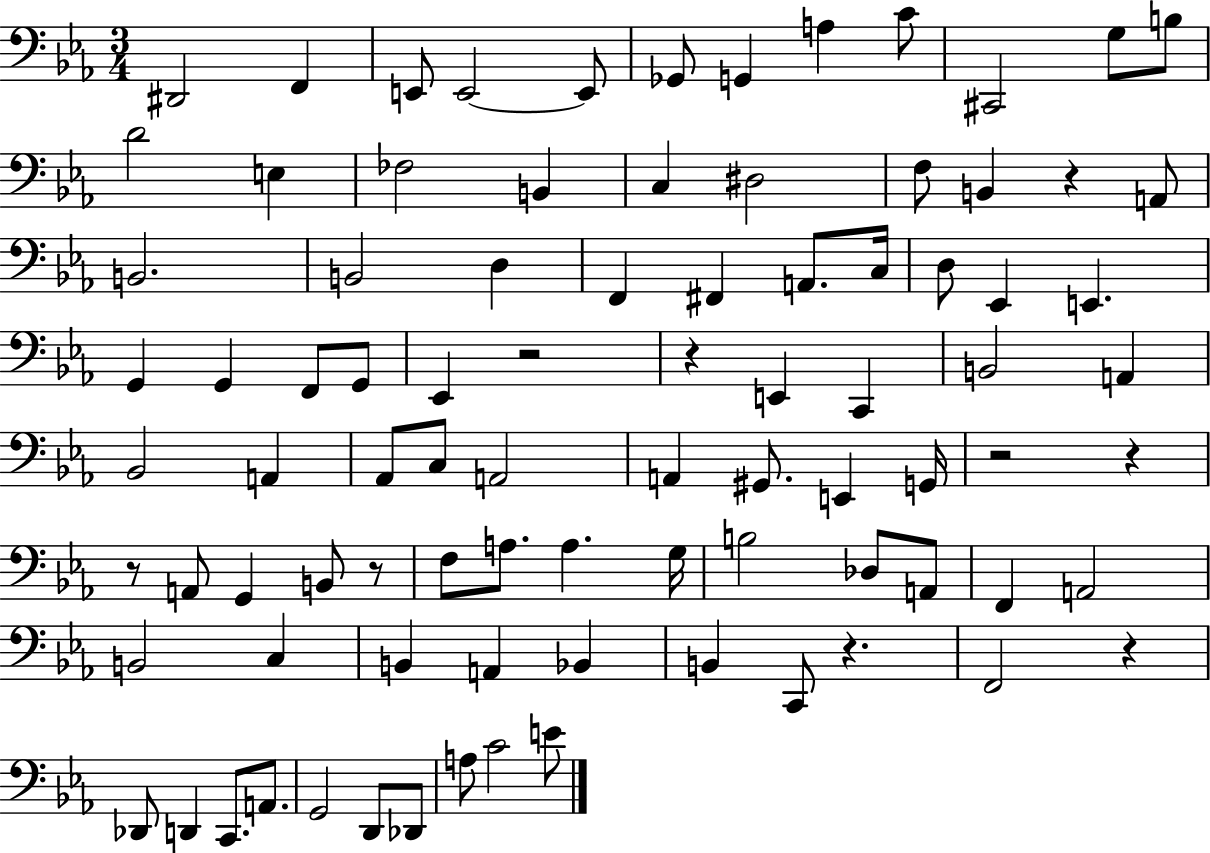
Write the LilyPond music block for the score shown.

{
  \clef bass
  \numericTimeSignature
  \time 3/4
  \key ees \major
  dis,2 f,4 | e,8 e,2~ e,8 | ges,8 g,4 a4 c'8 | cis,2 g8 b8 | \break d'2 e4 | fes2 b,4 | c4 dis2 | f8 b,4 r4 a,8 | \break b,2. | b,2 d4 | f,4 fis,4 a,8. c16 | d8 ees,4 e,4. | \break g,4 g,4 f,8 g,8 | ees,4 r2 | r4 e,4 c,4 | b,2 a,4 | \break bes,2 a,4 | aes,8 c8 a,2 | a,4 gis,8. e,4 g,16 | r2 r4 | \break r8 a,8 g,4 b,8 r8 | f8 a8. a4. g16 | b2 des8 a,8 | f,4 a,2 | \break b,2 c4 | b,4 a,4 bes,4 | b,4 c,8 r4. | f,2 r4 | \break des,8 d,4 c,8. a,8. | g,2 d,8 des,8 | a8 c'2 e'8 | \bar "|."
}